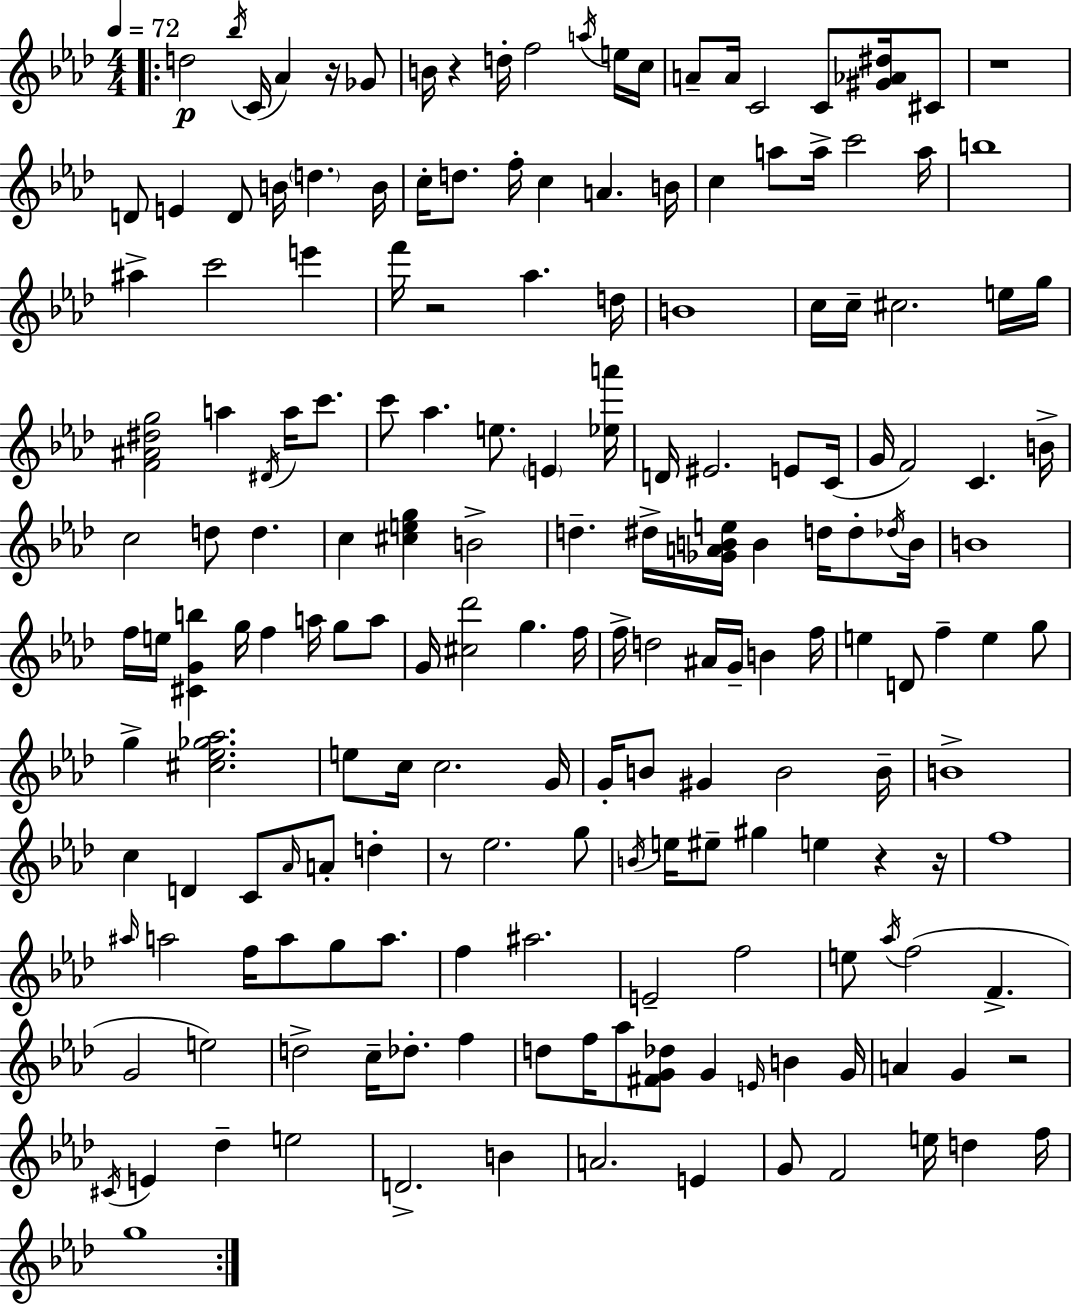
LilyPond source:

{
  \clef treble
  \numericTimeSignature
  \time 4/4
  \key f \minor
  \tempo 4 = 72
  \repeat volta 2 { \bar ".|:" d''2\p \acciaccatura { bes''16 }( c'16 aes'4) r16 ges'8 | b'16 r4 d''16-. f''2 \acciaccatura { a''16 } e''16 c''16 | a'8-- a'16 c'2 c'8 <gis' aes' dis''>16 cis'8 | r1 | \break d'8 e'4 d'8 b'16 \parenthesize d''4. b'16 | c''16-. d''8. f''16-. c''4 a'4. b'16 | c''4 a''8 a''16-> c'''2 a''16 | b''1 | \break ais''4-> c'''2 e'''4 | f'''16 r2 aes''4. d''16 | b'1 | c''16 c''16-- cis''2. e''16 g''16 | \break <f' ais' dis'' g''>2 a''4 \acciaccatura { dis'16 } a''16 c'''8. | c'''8 aes''4. e''8. \parenthesize e'4 <ees'' a'''>16 | d'16 eis'2. e'8 c'16( | g'16 f'2) c'4. b'16-> | \break c''2 d''8 d''4. | c''4 <cis'' e'' g''>4 b'2-> | d''4.-- dis''16-> <ges' a' b' e''>16 b'4 d''16 d''8-. \acciaccatura { des''16 } b'16 | b'1 | \break f''16 e''16 <cis' g' b''>4 g''16 f''4 a''16 g''8 a''8 | g'16 <cis'' des'''>2 g''4. f''16 | f''16-> d''2 ais'16 g'16-- b'4 f''16 | e''4 d'8 f''4-- e''4 g''8 | \break g''4-> <cis'' ees'' ges'' aes''>2. | e''8 c''16 c''2. g'16 | g'16-. b'8 gis'4 b'2 b'16-- | b'1-> | \break c''4 d'4 c'8 \grace { aes'16 } a'8-. d''4-. | r8 ees''2. g''8 | \acciaccatura { b'16 } e''16 eis''8-- gis''4 e''4 r4 r16 | f''1 | \break \grace { ais''16 } a''2 f''16 a''8 g''8 a''8. | f''4 ais''2. | e'2-- f''2 | e''8 \acciaccatura { aes''16 }( f''2 f'4.-> | \break g'2 e''2) | d''2-> c''16-- des''8.-. f''4 | d''8 f''16 aes''8 <fis' g' des''>8 g'4 \grace { e'16 } b'4 g'16 | a'4 g'4 r2 | \break \acciaccatura { cis'16 } e'4 des''4-- e''2 | d'2.-> b'4 | a'2. e'4 | g'8 f'2 e''16 d''4 f''16 | \break g''1 | }
}